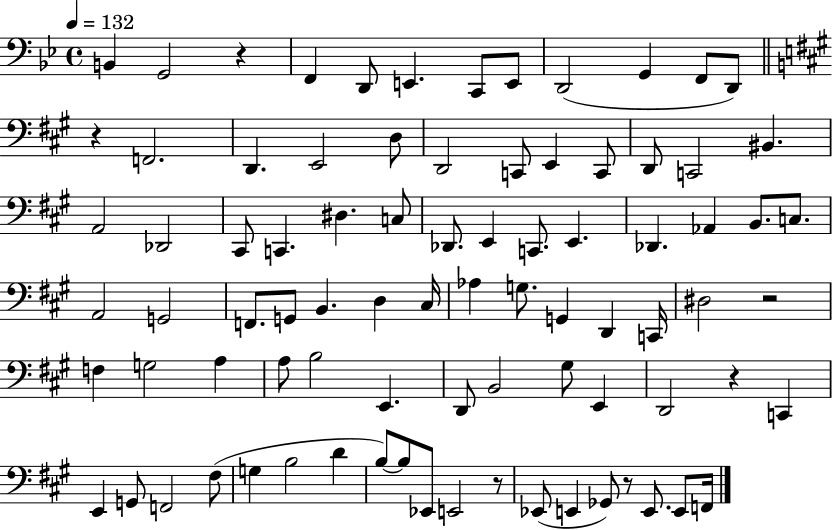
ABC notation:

X:1
T:
M:C
L:1/8
Q:1/4=132
K:Bb clef=bass
=B,,2 G,,4 z2 | F,,2 D,, =E,,3 C,, =E,, | (D,,4 G,,2 F,, D,,) ||
K:A clef=bass
z2 =F,,6 | D,,3 E,,4 D, | D,,4 =C,, E,,2 =C,, | D,, =C,,4 ^B,,3 |
A,,4 _D,,4 | C,, =C,,3 ^D,3 =C, | _D,,3/2 E,,2 =C,,3/2 E,,3 | _D,,3 _A,,2 B,,3/2 =C,3/2 |
A,,4 =G,,4 | =F,,3/2 =G,, B,,3 D,2 C,/2 | _A,2 =G,3/2 =G,,2 D,,2 =C,,/2 | ^D,4 z4 |
=F,2 =G,4 A,2 | A, B,4 E,,3 | D,, B,,4 G, E,,2 | D,,4 z2 =C,,2 |
E,,2 =G,, =F,,4 (^F, | =G,2 B,4 D2 | B,-) B, _E,, =E,,4 z | (_E,, =E,,2 _G,,) z =E,,3/2 =E,, =F,,/2 |]